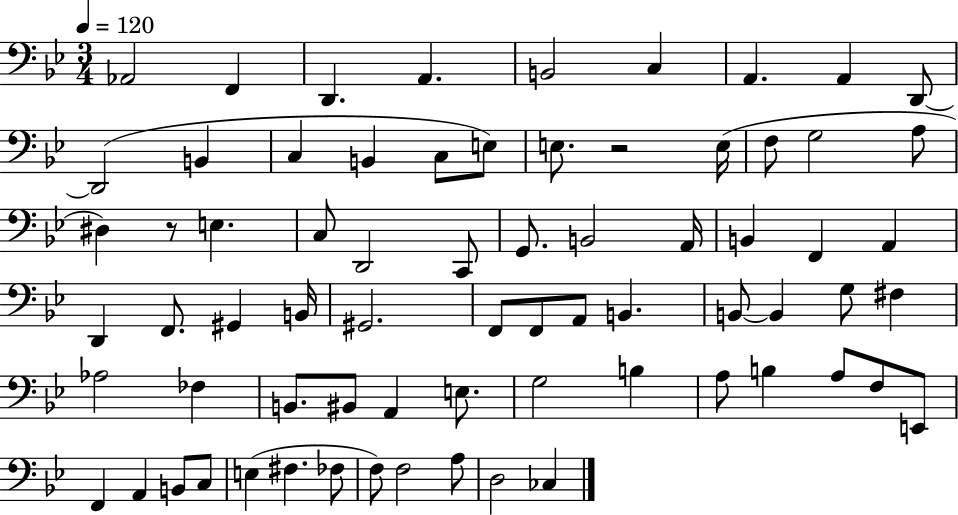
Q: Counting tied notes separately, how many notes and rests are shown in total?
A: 71